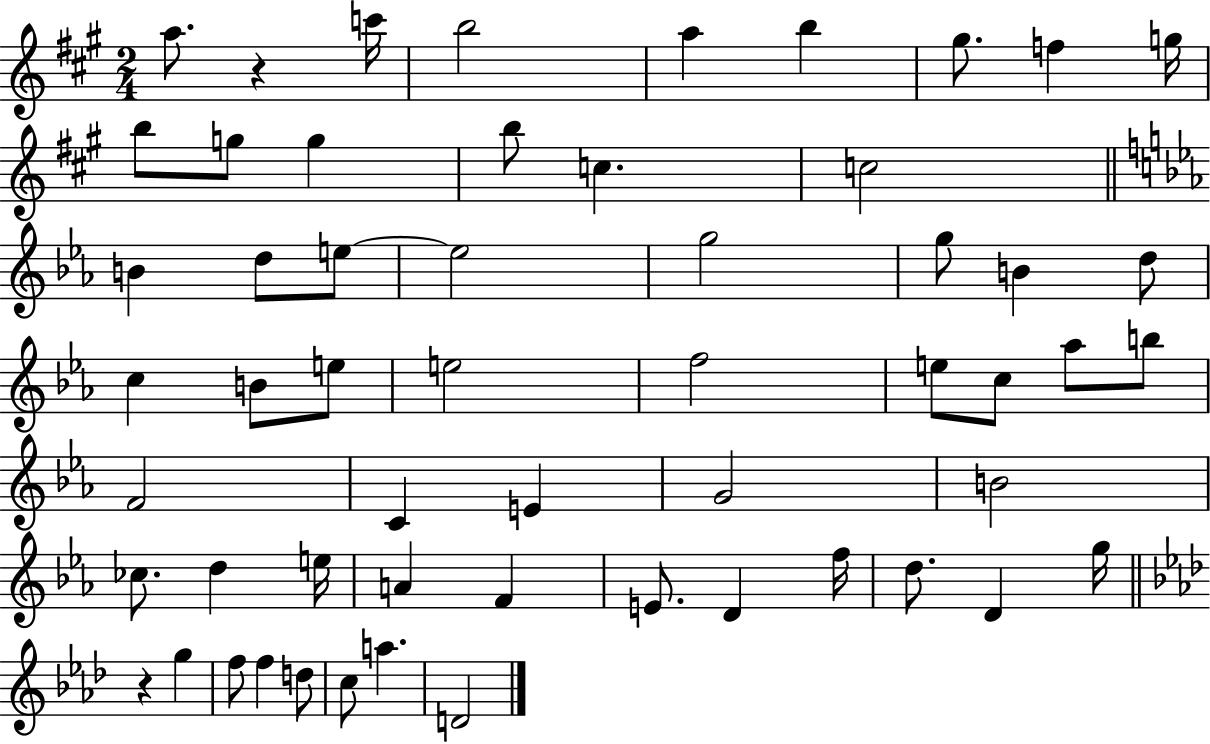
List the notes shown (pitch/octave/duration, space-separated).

A5/e. R/q C6/s B5/h A5/q B5/q G#5/e. F5/q G5/s B5/e G5/e G5/q B5/e C5/q. C5/h B4/q D5/e E5/e E5/h G5/h G5/e B4/q D5/e C5/q B4/e E5/e E5/h F5/h E5/e C5/e Ab5/e B5/e F4/h C4/q E4/q G4/h B4/h Cb5/e. D5/q E5/s A4/q F4/q E4/e. D4/q F5/s D5/e. D4/q G5/s R/q G5/q F5/e F5/q D5/e C5/e A5/q. D4/h